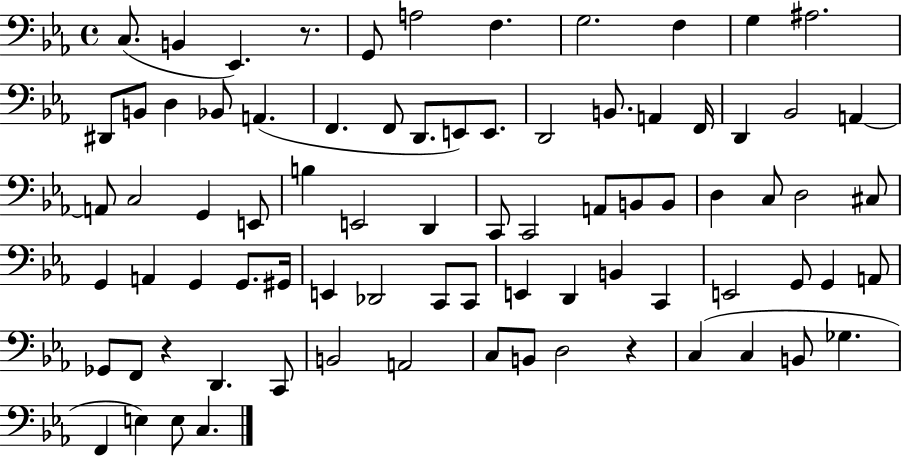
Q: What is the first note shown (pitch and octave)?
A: C3